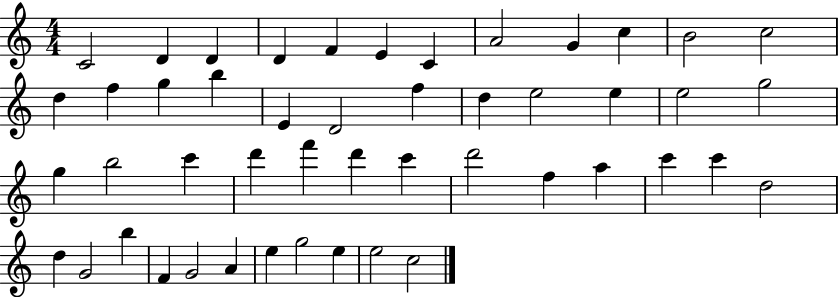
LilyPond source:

{
  \clef treble
  \numericTimeSignature
  \time 4/4
  \key c \major
  c'2 d'4 d'4 | d'4 f'4 e'4 c'4 | a'2 g'4 c''4 | b'2 c''2 | \break d''4 f''4 g''4 b''4 | e'4 d'2 f''4 | d''4 e''2 e''4 | e''2 g''2 | \break g''4 b''2 c'''4 | d'''4 f'''4 d'''4 c'''4 | d'''2 f''4 a''4 | c'''4 c'''4 d''2 | \break d''4 g'2 b''4 | f'4 g'2 a'4 | e''4 g''2 e''4 | e''2 c''2 | \break \bar "|."
}